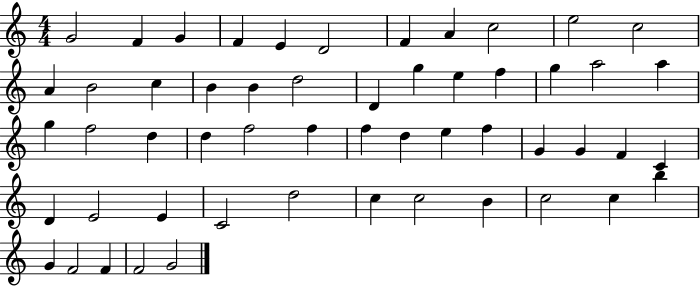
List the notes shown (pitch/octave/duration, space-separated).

G4/h F4/q G4/q F4/q E4/q D4/h F4/q A4/q C5/h E5/h C5/h A4/q B4/h C5/q B4/q B4/q D5/h D4/q G5/q E5/q F5/q G5/q A5/h A5/q G5/q F5/h D5/q D5/q F5/h F5/q F5/q D5/q E5/q F5/q G4/q G4/q F4/q C4/q D4/q E4/h E4/q C4/h D5/h C5/q C5/h B4/q C5/h C5/q B5/q G4/q F4/h F4/q F4/h G4/h